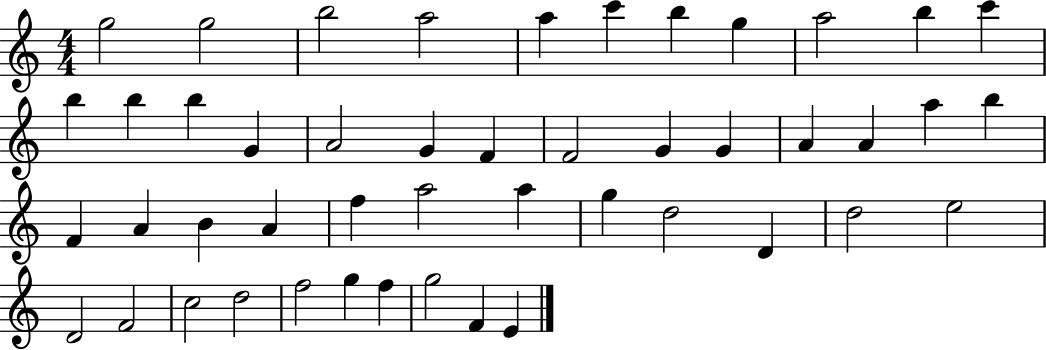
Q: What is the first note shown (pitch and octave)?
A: G5